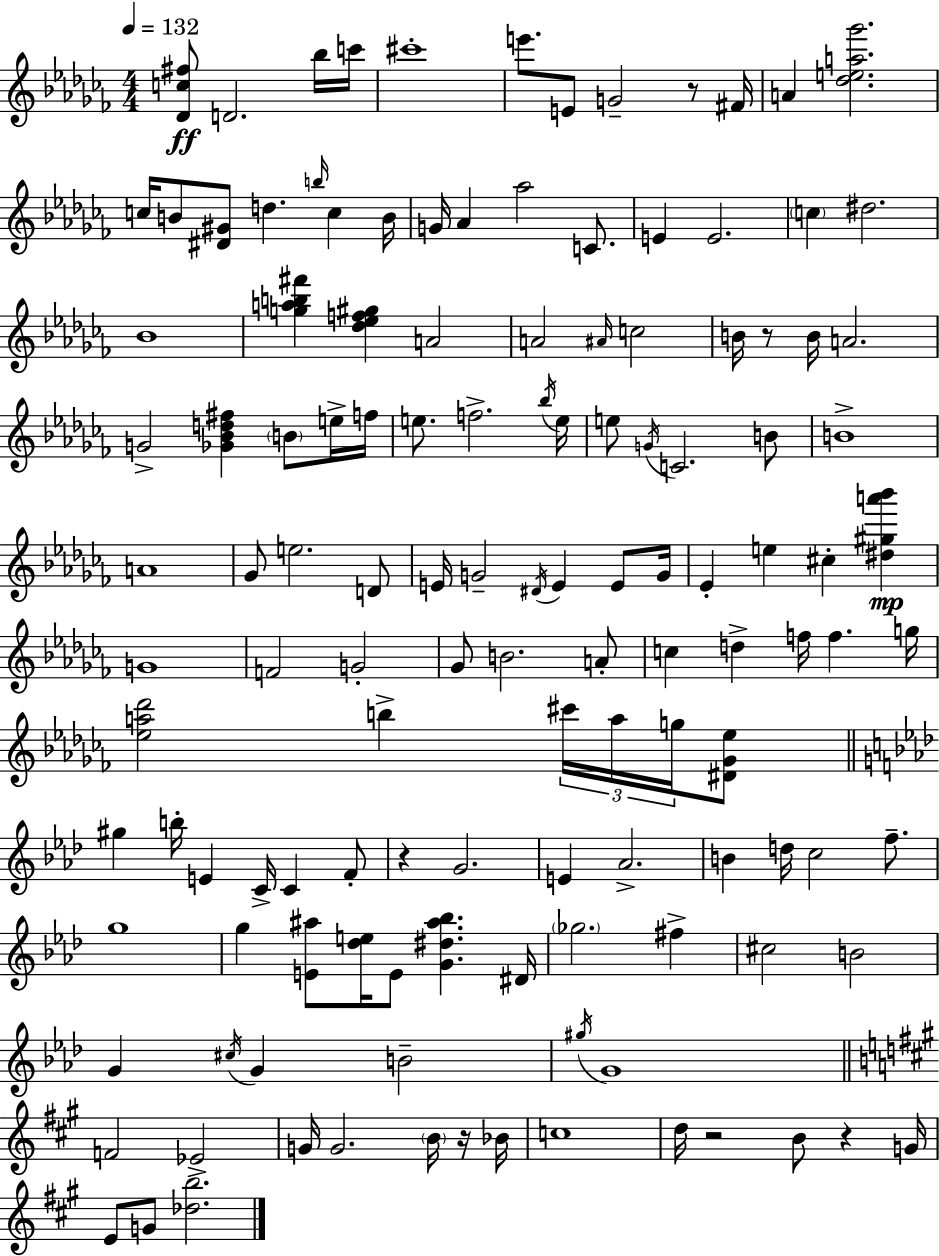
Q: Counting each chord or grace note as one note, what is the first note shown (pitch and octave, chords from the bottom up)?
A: [Db4,C5,F#5]